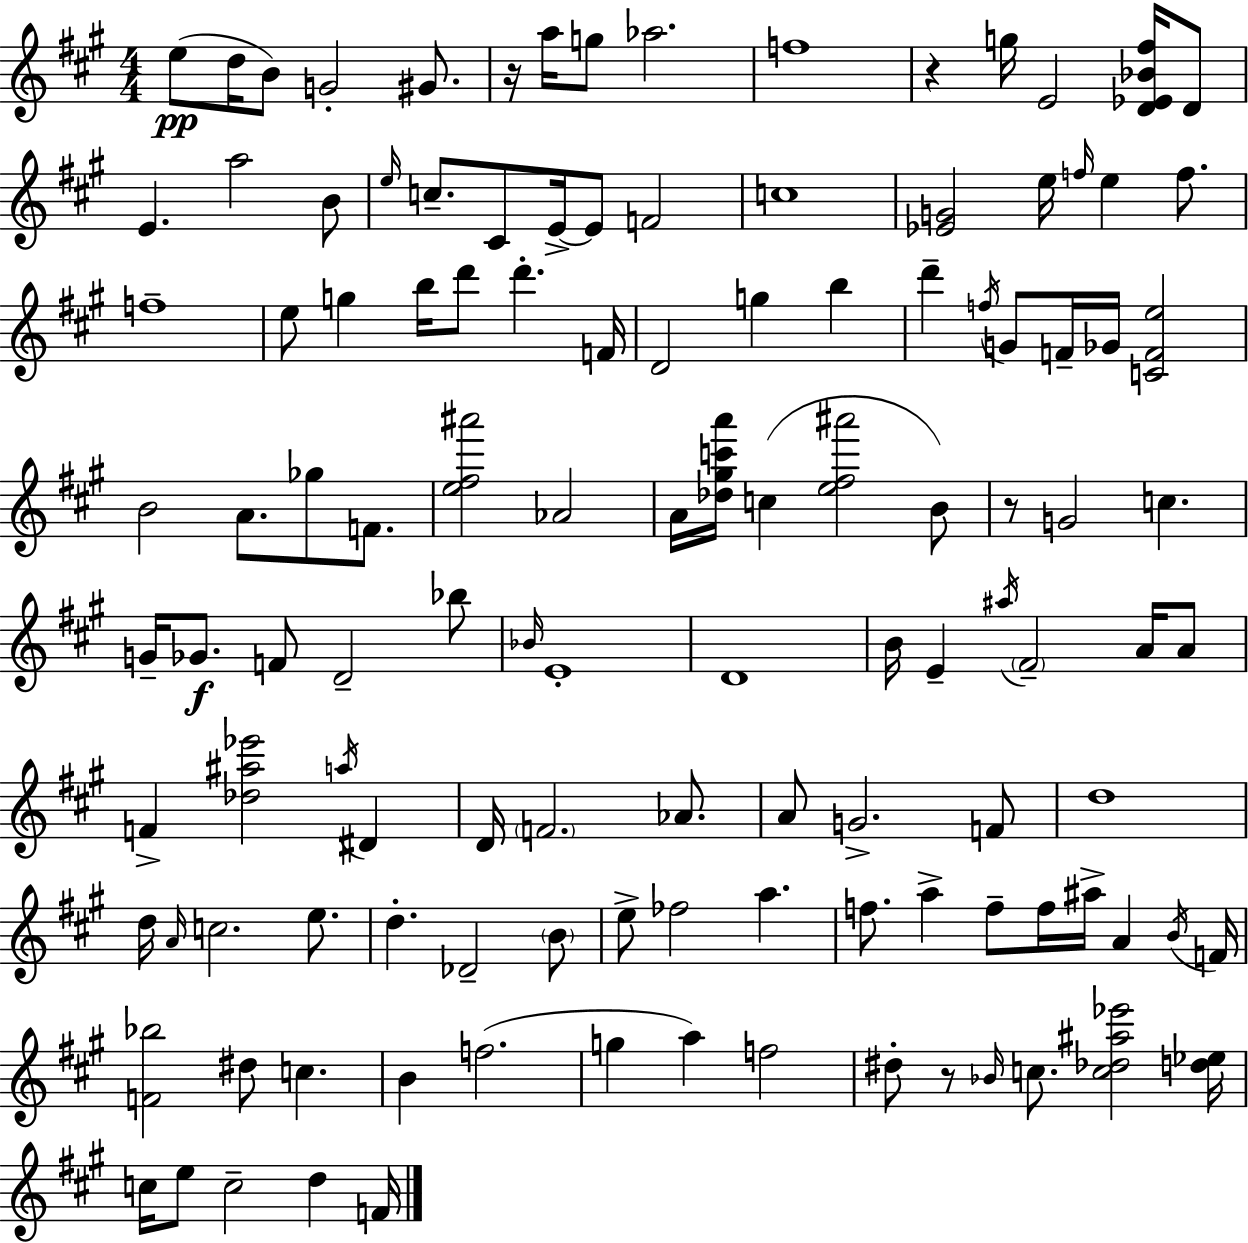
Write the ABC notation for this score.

X:1
T:
M:4/4
L:1/8
K:A
(!pp!e d/2 B) .=G4 ^G3/2 | z/2 a/2 =g _a6 | =f8 | z2 =g/2 E4 [D_E_Bf]/2 D |
E3 a4 B | {e/2} !tenuto!=c3/2 ^C !accent!E/2- E =F4 | =c8 | [_E=G]4 =e/2 {=f/2} =e2 =f3/2 |
!tenuto!=f8 | e =g2 b/2 d' .d'3 =F/2 | D4 =g2 b2 | !tenuto!d'2 {/=f/2} =G !tenuto!=F/2 _G/2 [=C=Fe]4 |
B4 A3/2 _g =F3/2 | [ef^a']4 _A4 | A/2 [_dg=c'a']/2 (=c2 [ef^a']4 B) | z =G4 =c3 |
!tenuto!=G/2 !f!_G3/2 =F !tenuto!D4 _b | {_B/2} .E8 | D8 | B/2 !tenuto!E2 {/^a/2} !tenuto!F4 =A/2 =A |
!accent!=F2 [_d^a_e']4 {/=a/2} ^D2 | D/2 =F6 _A3/2 | A !accent!=G6 =F | d8 |
d/2 {A/2} =c6 e3/2 | .d3 !tenuto!_D4 B | !accent!e _f4 a3 | =f3/2 !accent!a2 !tenuto!=f =f/2 !accent!^a/2 =A2 {/B/2} =F/2 |
[=F_b]4 ^d =c3 | B2 (=f6 | =g2 a2) =f4 | .^d z {_B/2} =c3/2 [=c_d^a_e']4 [=d_e]/2 |
=c/2 e !tenuto!=c4 d2 =F/2 |]